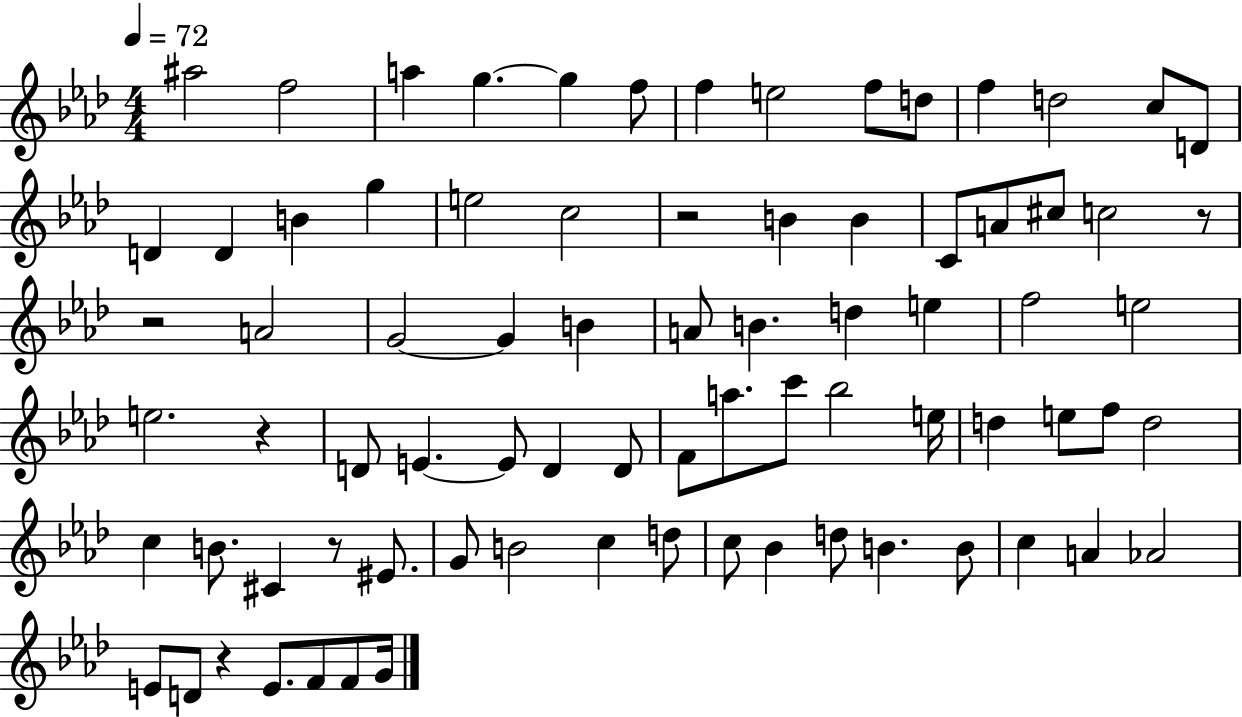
A#5/h F5/h A5/q G5/q. G5/q F5/e F5/q E5/h F5/e D5/e F5/q D5/h C5/e D4/e D4/q D4/q B4/q G5/q E5/h C5/h R/h B4/q B4/q C4/e A4/e C#5/e C5/h R/e R/h A4/h G4/h G4/q B4/q A4/e B4/q. D5/q E5/q F5/h E5/h E5/h. R/q D4/e E4/q. E4/e D4/q D4/e F4/e A5/e. C6/e Bb5/h E5/s D5/q E5/e F5/e D5/h C5/q B4/e. C#4/q R/e E#4/e. G4/e B4/h C5/q D5/e C5/e Bb4/q D5/e B4/q. B4/e C5/q A4/q Ab4/h E4/e D4/e R/q E4/e. F4/e F4/e G4/s